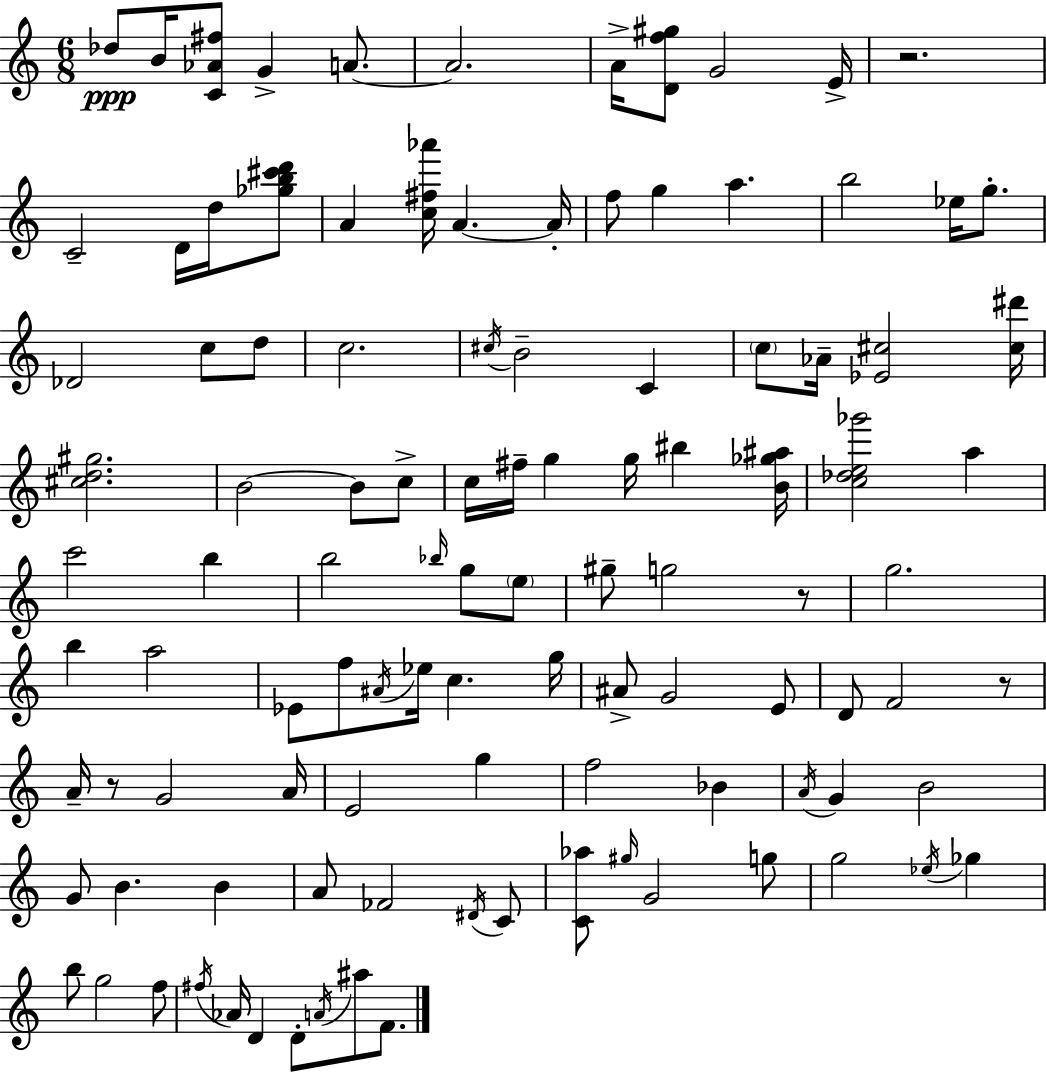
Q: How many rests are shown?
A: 4